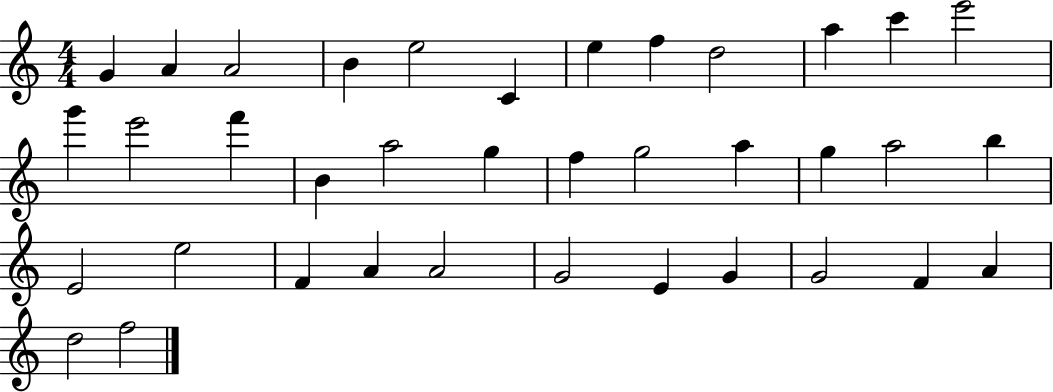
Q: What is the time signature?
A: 4/4